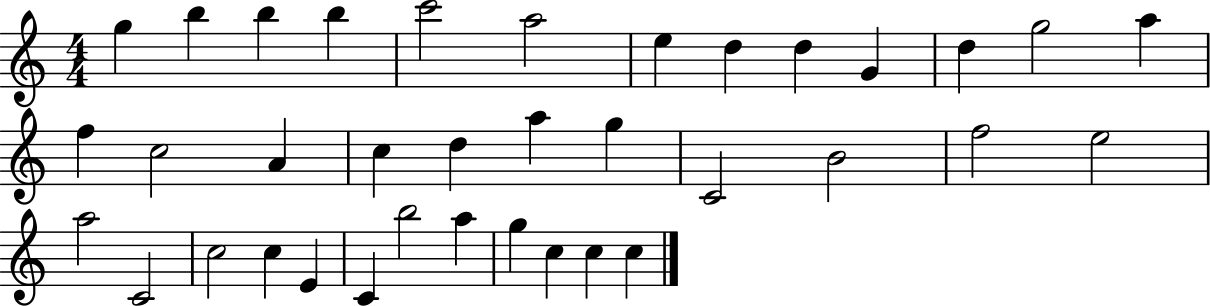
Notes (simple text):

G5/q B5/q B5/q B5/q C6/h A5/h E5/q D5/q D5/q G4/q D5/q G5/h A5/q F5/q C5/h A4/q C5/q D5/q A5/q G5/q C4/h B4/h F5/h E5/h A5/h C4/h C5/h C5/q E4/q C4/q B5/h A5/q G5/q C5/q C5/q C5/q